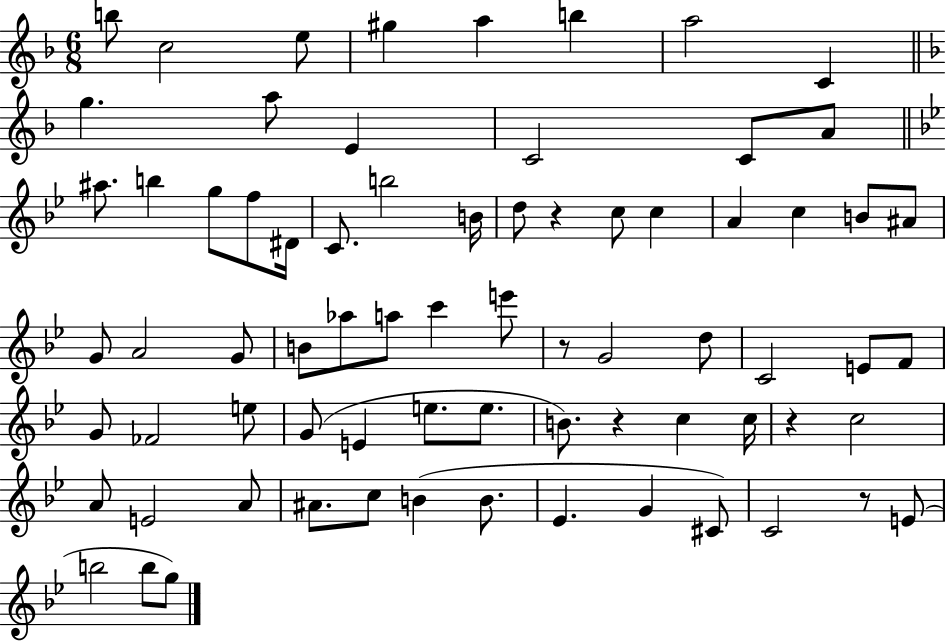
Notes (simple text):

B5/e C5/h E5/e G#5/q A5/q B5/q A5/h C4/q G5/q. A5/e E4/q C4/h C4/e A4/e A#5/e. B5/q G5/e F5/e D#4/s C4/e. B5/h B4/s D5/e R/q C5/e C5/q A4/q C5/q B4/e A#4/e G4/e A4/h G4/e B4/e Ab5/e A5/e C6/q E6/e R/e G4/h D5/e C4/h E4/e F4/e G4/e Fb4/h E5/e G4/e E4/q E5/e. E5/e. B4/e. R/q C5/q C5/s R/q C5/h A4/e E4/h A4/e A#4/e. C5/e B4/q B4/e. Eb4/q. G4/q C#4/e C4/h R/e E4/e B5/h B5/e G5/e